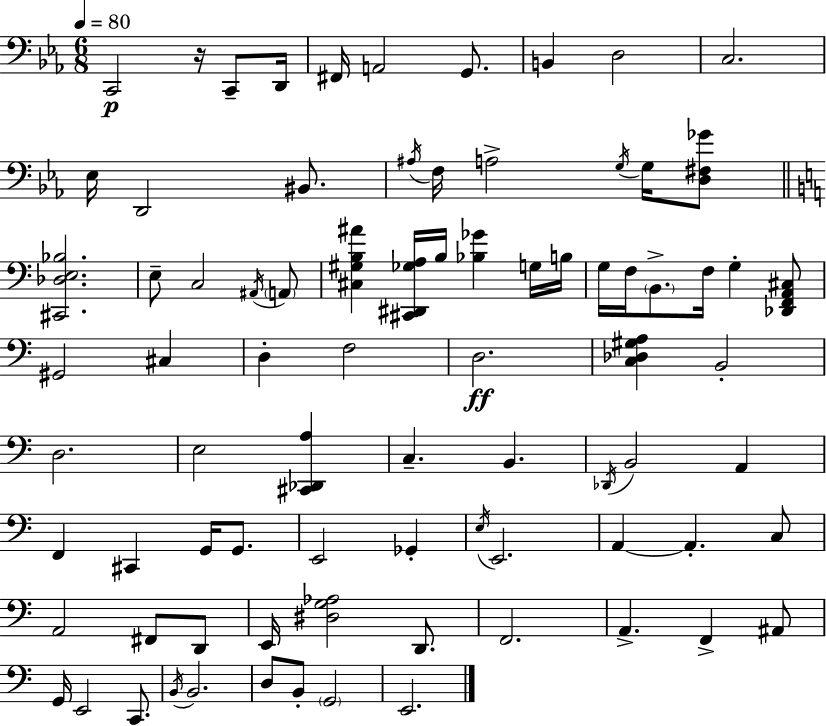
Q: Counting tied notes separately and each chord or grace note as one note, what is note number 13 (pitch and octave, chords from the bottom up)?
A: A#3